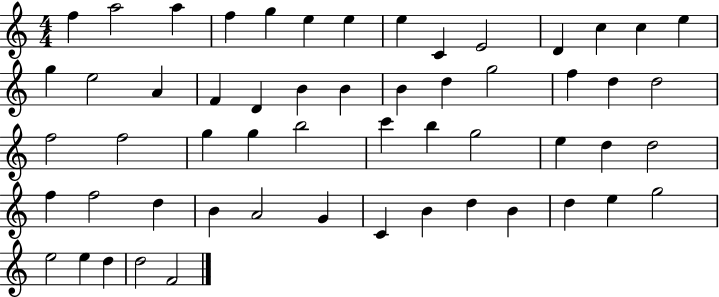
F5/q A5/h A5/q F5/q G5/q E5/q E5/q E5/q C4/q E4/h D4/q C5/q C5/q E5/q G5/q E5/h A4/q F4/q D4/q B4/q B4/q B4/q D5/q G5/h F5/q D5/q D5/h F5/h F5/h G5/q G5/q B5/h C6/q B5/q G5/h E5/q D5/q D5/h F5/q F5/h D5/q B4/q A4/h G4/q C4/q B4/q D5/q B4/q D5/q E5/q G5/h E5/h E5/q D5/q D5/h F4/h